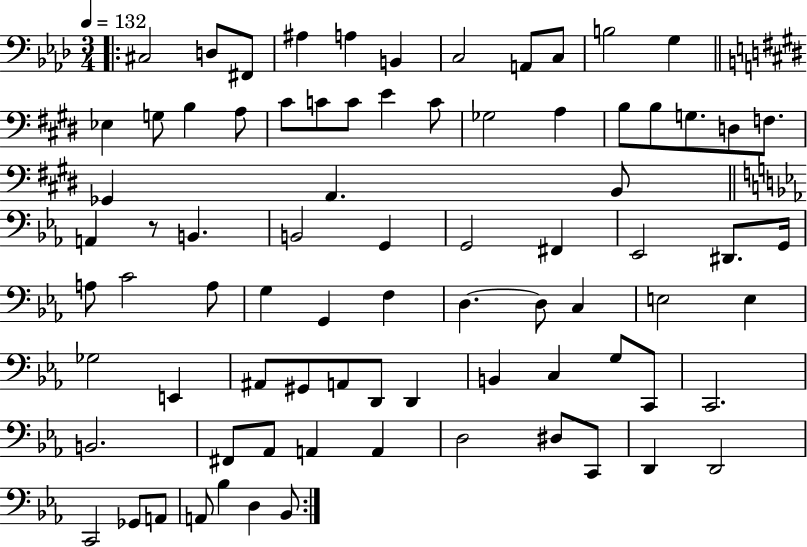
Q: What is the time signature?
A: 3/4